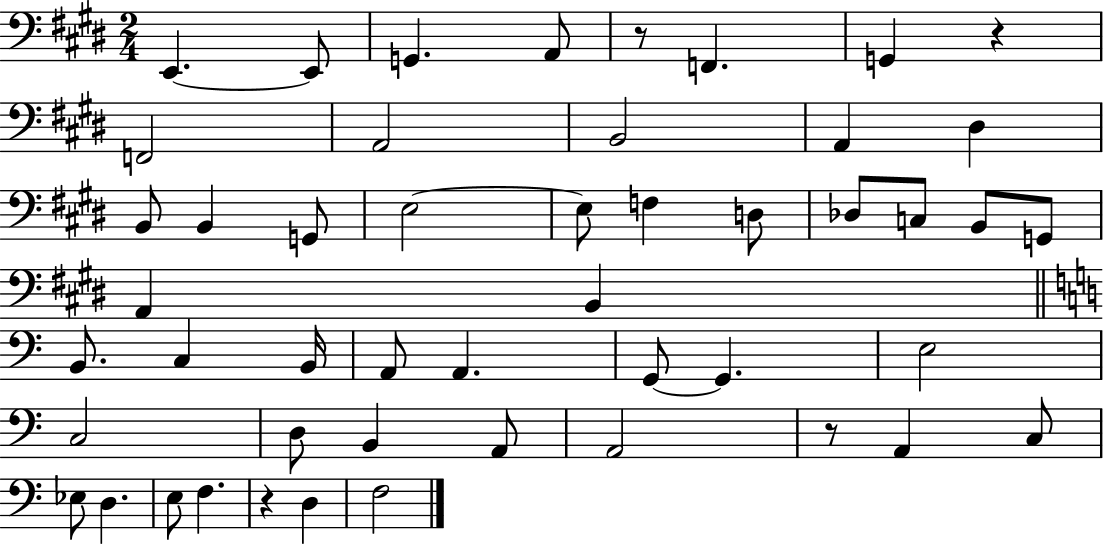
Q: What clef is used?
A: bass